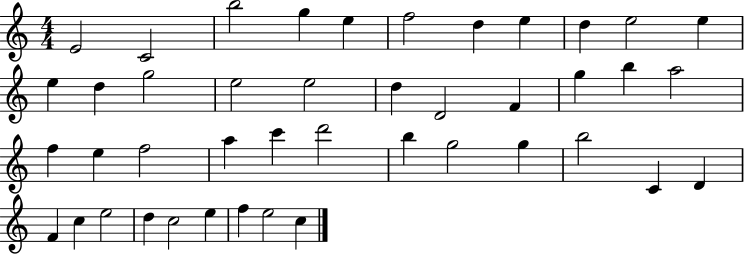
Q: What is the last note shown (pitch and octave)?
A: C5